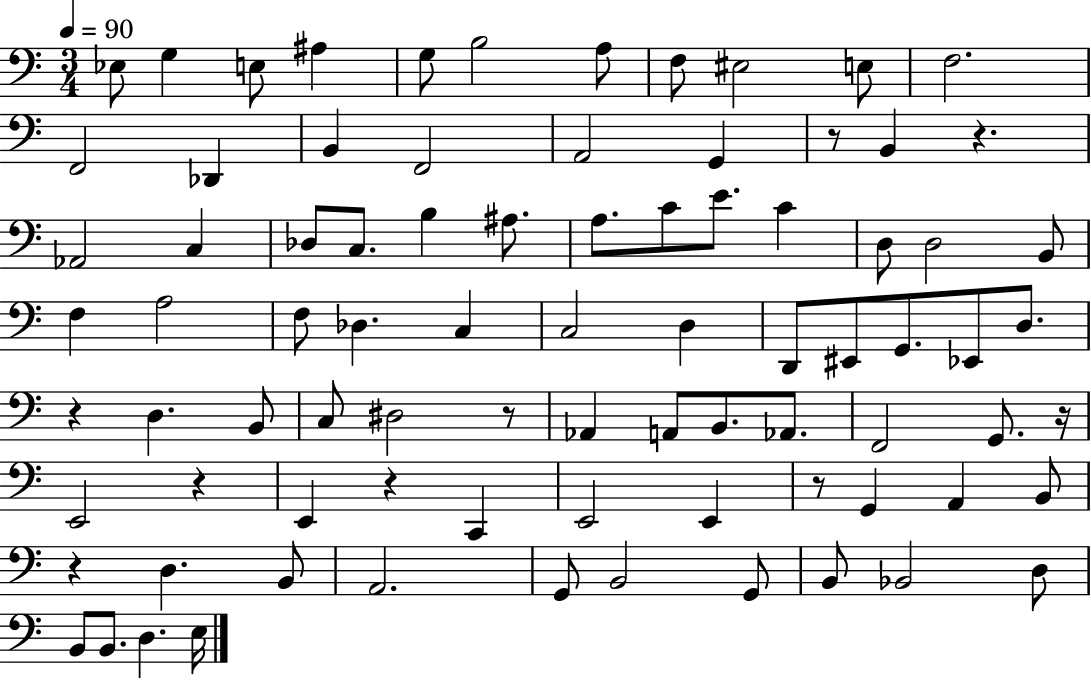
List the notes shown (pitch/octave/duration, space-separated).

Eb3/e G3/q E3/e A#3/q G3/e B3/h A3/e F3/e E#3/h E3/e F3/h. F2/h Db2/q B2/q F2/h A2/h G2/q R/e B2/q R/q. Ab2/h C3/q Db3/e C3/e. B3/q A#3/e. A3/e. C4/e E4/e. C4/q D3/e D3/h B2/e F3/q A3/h F3/e Db3/q. C3/q C3/h D3/q D2/e E#2/e G2/e. Eb2/e D3/e. R/q D3/q. B2/e C3/e D#3/h R/e Ab2/q A2/e B2/e. Ab2/e. F2/h G2/e. R/s E2/h R/q E2/q R/q C2/q E2/h E2/q R/e G2/q A2/q B2/e R/q D3/q. B2/e A2/h. G2/e B2/h G2/e B2/e Bb2/h D3/e B2/e B2/e. D3/q. E3/s